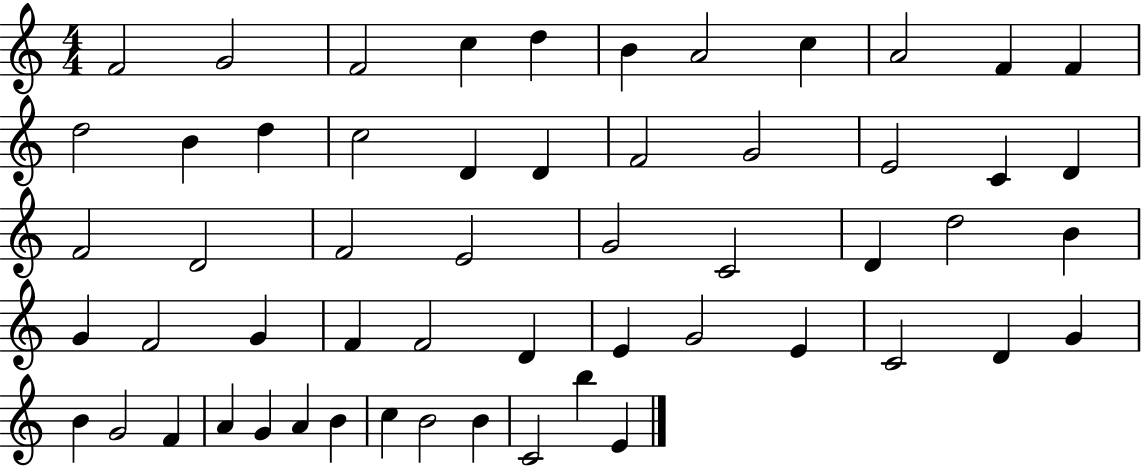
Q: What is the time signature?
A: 4/4